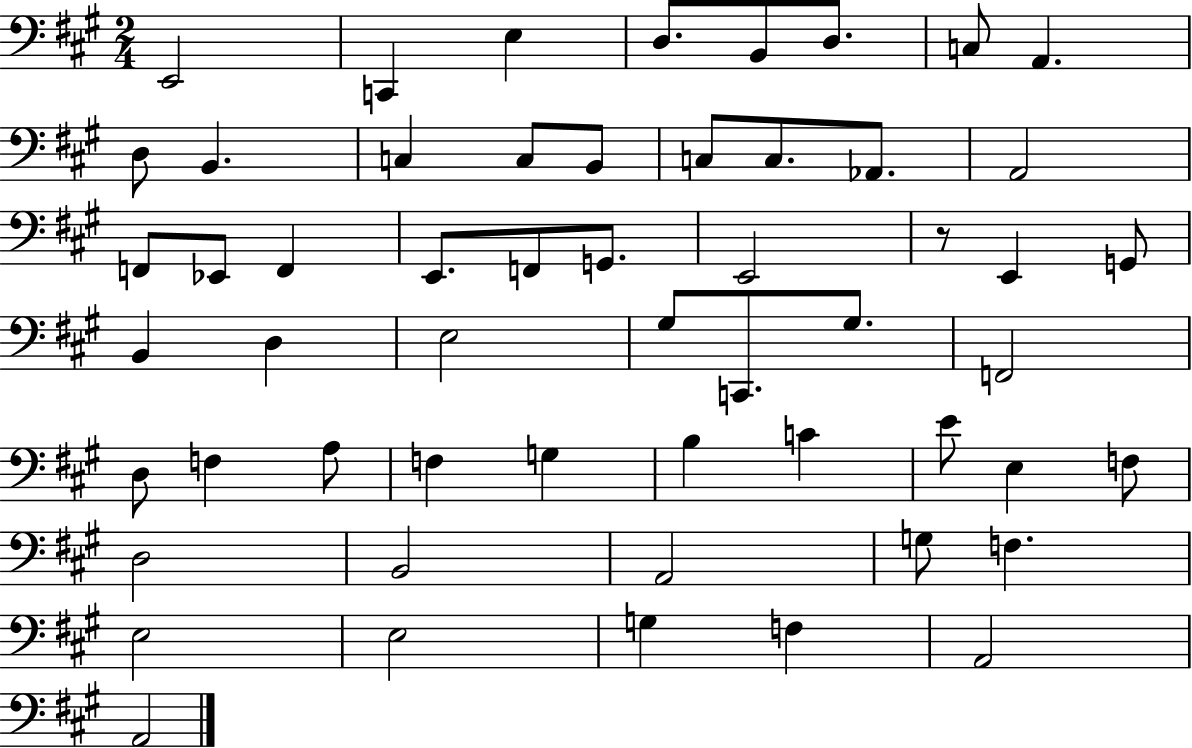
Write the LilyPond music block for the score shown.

{
  \clef bass
  \numericTimeSignature
  \time 2/4
  \key a \major
  e,2 | c,4 e4 | d8. b,8 d8. | c8 a,4. | \break d8 b,4. | c4 c8 b,8 | c8 c8. aes,8. | a,2 | \break f,8 ees,8 f,4 | e,8. f,8 g,8. | e,2 | r8 e,4 g,8 | \break b,4 d4 | e2 | gis8 c,8. gis8. | f,2 | \break d8 f4 a8 | f4 g4 | b4 c'4 | e'8 e4 f8 | \break d2 | b,2 | a,2 | g8 f4. | \break e2 | e2 | g4 f4 | a,2 | \break a,2 | \bar "|."
}